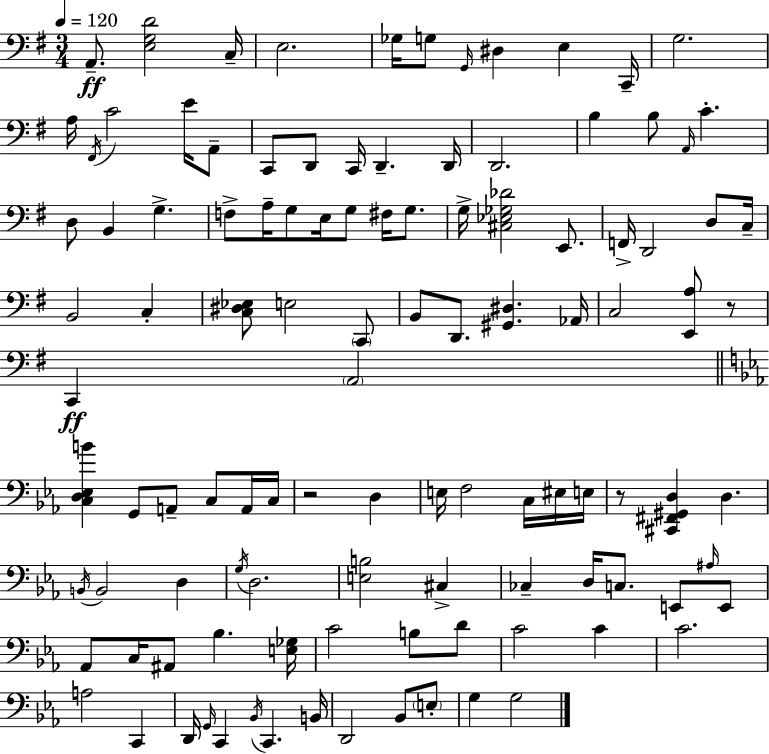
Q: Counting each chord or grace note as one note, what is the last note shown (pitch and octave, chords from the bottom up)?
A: G3